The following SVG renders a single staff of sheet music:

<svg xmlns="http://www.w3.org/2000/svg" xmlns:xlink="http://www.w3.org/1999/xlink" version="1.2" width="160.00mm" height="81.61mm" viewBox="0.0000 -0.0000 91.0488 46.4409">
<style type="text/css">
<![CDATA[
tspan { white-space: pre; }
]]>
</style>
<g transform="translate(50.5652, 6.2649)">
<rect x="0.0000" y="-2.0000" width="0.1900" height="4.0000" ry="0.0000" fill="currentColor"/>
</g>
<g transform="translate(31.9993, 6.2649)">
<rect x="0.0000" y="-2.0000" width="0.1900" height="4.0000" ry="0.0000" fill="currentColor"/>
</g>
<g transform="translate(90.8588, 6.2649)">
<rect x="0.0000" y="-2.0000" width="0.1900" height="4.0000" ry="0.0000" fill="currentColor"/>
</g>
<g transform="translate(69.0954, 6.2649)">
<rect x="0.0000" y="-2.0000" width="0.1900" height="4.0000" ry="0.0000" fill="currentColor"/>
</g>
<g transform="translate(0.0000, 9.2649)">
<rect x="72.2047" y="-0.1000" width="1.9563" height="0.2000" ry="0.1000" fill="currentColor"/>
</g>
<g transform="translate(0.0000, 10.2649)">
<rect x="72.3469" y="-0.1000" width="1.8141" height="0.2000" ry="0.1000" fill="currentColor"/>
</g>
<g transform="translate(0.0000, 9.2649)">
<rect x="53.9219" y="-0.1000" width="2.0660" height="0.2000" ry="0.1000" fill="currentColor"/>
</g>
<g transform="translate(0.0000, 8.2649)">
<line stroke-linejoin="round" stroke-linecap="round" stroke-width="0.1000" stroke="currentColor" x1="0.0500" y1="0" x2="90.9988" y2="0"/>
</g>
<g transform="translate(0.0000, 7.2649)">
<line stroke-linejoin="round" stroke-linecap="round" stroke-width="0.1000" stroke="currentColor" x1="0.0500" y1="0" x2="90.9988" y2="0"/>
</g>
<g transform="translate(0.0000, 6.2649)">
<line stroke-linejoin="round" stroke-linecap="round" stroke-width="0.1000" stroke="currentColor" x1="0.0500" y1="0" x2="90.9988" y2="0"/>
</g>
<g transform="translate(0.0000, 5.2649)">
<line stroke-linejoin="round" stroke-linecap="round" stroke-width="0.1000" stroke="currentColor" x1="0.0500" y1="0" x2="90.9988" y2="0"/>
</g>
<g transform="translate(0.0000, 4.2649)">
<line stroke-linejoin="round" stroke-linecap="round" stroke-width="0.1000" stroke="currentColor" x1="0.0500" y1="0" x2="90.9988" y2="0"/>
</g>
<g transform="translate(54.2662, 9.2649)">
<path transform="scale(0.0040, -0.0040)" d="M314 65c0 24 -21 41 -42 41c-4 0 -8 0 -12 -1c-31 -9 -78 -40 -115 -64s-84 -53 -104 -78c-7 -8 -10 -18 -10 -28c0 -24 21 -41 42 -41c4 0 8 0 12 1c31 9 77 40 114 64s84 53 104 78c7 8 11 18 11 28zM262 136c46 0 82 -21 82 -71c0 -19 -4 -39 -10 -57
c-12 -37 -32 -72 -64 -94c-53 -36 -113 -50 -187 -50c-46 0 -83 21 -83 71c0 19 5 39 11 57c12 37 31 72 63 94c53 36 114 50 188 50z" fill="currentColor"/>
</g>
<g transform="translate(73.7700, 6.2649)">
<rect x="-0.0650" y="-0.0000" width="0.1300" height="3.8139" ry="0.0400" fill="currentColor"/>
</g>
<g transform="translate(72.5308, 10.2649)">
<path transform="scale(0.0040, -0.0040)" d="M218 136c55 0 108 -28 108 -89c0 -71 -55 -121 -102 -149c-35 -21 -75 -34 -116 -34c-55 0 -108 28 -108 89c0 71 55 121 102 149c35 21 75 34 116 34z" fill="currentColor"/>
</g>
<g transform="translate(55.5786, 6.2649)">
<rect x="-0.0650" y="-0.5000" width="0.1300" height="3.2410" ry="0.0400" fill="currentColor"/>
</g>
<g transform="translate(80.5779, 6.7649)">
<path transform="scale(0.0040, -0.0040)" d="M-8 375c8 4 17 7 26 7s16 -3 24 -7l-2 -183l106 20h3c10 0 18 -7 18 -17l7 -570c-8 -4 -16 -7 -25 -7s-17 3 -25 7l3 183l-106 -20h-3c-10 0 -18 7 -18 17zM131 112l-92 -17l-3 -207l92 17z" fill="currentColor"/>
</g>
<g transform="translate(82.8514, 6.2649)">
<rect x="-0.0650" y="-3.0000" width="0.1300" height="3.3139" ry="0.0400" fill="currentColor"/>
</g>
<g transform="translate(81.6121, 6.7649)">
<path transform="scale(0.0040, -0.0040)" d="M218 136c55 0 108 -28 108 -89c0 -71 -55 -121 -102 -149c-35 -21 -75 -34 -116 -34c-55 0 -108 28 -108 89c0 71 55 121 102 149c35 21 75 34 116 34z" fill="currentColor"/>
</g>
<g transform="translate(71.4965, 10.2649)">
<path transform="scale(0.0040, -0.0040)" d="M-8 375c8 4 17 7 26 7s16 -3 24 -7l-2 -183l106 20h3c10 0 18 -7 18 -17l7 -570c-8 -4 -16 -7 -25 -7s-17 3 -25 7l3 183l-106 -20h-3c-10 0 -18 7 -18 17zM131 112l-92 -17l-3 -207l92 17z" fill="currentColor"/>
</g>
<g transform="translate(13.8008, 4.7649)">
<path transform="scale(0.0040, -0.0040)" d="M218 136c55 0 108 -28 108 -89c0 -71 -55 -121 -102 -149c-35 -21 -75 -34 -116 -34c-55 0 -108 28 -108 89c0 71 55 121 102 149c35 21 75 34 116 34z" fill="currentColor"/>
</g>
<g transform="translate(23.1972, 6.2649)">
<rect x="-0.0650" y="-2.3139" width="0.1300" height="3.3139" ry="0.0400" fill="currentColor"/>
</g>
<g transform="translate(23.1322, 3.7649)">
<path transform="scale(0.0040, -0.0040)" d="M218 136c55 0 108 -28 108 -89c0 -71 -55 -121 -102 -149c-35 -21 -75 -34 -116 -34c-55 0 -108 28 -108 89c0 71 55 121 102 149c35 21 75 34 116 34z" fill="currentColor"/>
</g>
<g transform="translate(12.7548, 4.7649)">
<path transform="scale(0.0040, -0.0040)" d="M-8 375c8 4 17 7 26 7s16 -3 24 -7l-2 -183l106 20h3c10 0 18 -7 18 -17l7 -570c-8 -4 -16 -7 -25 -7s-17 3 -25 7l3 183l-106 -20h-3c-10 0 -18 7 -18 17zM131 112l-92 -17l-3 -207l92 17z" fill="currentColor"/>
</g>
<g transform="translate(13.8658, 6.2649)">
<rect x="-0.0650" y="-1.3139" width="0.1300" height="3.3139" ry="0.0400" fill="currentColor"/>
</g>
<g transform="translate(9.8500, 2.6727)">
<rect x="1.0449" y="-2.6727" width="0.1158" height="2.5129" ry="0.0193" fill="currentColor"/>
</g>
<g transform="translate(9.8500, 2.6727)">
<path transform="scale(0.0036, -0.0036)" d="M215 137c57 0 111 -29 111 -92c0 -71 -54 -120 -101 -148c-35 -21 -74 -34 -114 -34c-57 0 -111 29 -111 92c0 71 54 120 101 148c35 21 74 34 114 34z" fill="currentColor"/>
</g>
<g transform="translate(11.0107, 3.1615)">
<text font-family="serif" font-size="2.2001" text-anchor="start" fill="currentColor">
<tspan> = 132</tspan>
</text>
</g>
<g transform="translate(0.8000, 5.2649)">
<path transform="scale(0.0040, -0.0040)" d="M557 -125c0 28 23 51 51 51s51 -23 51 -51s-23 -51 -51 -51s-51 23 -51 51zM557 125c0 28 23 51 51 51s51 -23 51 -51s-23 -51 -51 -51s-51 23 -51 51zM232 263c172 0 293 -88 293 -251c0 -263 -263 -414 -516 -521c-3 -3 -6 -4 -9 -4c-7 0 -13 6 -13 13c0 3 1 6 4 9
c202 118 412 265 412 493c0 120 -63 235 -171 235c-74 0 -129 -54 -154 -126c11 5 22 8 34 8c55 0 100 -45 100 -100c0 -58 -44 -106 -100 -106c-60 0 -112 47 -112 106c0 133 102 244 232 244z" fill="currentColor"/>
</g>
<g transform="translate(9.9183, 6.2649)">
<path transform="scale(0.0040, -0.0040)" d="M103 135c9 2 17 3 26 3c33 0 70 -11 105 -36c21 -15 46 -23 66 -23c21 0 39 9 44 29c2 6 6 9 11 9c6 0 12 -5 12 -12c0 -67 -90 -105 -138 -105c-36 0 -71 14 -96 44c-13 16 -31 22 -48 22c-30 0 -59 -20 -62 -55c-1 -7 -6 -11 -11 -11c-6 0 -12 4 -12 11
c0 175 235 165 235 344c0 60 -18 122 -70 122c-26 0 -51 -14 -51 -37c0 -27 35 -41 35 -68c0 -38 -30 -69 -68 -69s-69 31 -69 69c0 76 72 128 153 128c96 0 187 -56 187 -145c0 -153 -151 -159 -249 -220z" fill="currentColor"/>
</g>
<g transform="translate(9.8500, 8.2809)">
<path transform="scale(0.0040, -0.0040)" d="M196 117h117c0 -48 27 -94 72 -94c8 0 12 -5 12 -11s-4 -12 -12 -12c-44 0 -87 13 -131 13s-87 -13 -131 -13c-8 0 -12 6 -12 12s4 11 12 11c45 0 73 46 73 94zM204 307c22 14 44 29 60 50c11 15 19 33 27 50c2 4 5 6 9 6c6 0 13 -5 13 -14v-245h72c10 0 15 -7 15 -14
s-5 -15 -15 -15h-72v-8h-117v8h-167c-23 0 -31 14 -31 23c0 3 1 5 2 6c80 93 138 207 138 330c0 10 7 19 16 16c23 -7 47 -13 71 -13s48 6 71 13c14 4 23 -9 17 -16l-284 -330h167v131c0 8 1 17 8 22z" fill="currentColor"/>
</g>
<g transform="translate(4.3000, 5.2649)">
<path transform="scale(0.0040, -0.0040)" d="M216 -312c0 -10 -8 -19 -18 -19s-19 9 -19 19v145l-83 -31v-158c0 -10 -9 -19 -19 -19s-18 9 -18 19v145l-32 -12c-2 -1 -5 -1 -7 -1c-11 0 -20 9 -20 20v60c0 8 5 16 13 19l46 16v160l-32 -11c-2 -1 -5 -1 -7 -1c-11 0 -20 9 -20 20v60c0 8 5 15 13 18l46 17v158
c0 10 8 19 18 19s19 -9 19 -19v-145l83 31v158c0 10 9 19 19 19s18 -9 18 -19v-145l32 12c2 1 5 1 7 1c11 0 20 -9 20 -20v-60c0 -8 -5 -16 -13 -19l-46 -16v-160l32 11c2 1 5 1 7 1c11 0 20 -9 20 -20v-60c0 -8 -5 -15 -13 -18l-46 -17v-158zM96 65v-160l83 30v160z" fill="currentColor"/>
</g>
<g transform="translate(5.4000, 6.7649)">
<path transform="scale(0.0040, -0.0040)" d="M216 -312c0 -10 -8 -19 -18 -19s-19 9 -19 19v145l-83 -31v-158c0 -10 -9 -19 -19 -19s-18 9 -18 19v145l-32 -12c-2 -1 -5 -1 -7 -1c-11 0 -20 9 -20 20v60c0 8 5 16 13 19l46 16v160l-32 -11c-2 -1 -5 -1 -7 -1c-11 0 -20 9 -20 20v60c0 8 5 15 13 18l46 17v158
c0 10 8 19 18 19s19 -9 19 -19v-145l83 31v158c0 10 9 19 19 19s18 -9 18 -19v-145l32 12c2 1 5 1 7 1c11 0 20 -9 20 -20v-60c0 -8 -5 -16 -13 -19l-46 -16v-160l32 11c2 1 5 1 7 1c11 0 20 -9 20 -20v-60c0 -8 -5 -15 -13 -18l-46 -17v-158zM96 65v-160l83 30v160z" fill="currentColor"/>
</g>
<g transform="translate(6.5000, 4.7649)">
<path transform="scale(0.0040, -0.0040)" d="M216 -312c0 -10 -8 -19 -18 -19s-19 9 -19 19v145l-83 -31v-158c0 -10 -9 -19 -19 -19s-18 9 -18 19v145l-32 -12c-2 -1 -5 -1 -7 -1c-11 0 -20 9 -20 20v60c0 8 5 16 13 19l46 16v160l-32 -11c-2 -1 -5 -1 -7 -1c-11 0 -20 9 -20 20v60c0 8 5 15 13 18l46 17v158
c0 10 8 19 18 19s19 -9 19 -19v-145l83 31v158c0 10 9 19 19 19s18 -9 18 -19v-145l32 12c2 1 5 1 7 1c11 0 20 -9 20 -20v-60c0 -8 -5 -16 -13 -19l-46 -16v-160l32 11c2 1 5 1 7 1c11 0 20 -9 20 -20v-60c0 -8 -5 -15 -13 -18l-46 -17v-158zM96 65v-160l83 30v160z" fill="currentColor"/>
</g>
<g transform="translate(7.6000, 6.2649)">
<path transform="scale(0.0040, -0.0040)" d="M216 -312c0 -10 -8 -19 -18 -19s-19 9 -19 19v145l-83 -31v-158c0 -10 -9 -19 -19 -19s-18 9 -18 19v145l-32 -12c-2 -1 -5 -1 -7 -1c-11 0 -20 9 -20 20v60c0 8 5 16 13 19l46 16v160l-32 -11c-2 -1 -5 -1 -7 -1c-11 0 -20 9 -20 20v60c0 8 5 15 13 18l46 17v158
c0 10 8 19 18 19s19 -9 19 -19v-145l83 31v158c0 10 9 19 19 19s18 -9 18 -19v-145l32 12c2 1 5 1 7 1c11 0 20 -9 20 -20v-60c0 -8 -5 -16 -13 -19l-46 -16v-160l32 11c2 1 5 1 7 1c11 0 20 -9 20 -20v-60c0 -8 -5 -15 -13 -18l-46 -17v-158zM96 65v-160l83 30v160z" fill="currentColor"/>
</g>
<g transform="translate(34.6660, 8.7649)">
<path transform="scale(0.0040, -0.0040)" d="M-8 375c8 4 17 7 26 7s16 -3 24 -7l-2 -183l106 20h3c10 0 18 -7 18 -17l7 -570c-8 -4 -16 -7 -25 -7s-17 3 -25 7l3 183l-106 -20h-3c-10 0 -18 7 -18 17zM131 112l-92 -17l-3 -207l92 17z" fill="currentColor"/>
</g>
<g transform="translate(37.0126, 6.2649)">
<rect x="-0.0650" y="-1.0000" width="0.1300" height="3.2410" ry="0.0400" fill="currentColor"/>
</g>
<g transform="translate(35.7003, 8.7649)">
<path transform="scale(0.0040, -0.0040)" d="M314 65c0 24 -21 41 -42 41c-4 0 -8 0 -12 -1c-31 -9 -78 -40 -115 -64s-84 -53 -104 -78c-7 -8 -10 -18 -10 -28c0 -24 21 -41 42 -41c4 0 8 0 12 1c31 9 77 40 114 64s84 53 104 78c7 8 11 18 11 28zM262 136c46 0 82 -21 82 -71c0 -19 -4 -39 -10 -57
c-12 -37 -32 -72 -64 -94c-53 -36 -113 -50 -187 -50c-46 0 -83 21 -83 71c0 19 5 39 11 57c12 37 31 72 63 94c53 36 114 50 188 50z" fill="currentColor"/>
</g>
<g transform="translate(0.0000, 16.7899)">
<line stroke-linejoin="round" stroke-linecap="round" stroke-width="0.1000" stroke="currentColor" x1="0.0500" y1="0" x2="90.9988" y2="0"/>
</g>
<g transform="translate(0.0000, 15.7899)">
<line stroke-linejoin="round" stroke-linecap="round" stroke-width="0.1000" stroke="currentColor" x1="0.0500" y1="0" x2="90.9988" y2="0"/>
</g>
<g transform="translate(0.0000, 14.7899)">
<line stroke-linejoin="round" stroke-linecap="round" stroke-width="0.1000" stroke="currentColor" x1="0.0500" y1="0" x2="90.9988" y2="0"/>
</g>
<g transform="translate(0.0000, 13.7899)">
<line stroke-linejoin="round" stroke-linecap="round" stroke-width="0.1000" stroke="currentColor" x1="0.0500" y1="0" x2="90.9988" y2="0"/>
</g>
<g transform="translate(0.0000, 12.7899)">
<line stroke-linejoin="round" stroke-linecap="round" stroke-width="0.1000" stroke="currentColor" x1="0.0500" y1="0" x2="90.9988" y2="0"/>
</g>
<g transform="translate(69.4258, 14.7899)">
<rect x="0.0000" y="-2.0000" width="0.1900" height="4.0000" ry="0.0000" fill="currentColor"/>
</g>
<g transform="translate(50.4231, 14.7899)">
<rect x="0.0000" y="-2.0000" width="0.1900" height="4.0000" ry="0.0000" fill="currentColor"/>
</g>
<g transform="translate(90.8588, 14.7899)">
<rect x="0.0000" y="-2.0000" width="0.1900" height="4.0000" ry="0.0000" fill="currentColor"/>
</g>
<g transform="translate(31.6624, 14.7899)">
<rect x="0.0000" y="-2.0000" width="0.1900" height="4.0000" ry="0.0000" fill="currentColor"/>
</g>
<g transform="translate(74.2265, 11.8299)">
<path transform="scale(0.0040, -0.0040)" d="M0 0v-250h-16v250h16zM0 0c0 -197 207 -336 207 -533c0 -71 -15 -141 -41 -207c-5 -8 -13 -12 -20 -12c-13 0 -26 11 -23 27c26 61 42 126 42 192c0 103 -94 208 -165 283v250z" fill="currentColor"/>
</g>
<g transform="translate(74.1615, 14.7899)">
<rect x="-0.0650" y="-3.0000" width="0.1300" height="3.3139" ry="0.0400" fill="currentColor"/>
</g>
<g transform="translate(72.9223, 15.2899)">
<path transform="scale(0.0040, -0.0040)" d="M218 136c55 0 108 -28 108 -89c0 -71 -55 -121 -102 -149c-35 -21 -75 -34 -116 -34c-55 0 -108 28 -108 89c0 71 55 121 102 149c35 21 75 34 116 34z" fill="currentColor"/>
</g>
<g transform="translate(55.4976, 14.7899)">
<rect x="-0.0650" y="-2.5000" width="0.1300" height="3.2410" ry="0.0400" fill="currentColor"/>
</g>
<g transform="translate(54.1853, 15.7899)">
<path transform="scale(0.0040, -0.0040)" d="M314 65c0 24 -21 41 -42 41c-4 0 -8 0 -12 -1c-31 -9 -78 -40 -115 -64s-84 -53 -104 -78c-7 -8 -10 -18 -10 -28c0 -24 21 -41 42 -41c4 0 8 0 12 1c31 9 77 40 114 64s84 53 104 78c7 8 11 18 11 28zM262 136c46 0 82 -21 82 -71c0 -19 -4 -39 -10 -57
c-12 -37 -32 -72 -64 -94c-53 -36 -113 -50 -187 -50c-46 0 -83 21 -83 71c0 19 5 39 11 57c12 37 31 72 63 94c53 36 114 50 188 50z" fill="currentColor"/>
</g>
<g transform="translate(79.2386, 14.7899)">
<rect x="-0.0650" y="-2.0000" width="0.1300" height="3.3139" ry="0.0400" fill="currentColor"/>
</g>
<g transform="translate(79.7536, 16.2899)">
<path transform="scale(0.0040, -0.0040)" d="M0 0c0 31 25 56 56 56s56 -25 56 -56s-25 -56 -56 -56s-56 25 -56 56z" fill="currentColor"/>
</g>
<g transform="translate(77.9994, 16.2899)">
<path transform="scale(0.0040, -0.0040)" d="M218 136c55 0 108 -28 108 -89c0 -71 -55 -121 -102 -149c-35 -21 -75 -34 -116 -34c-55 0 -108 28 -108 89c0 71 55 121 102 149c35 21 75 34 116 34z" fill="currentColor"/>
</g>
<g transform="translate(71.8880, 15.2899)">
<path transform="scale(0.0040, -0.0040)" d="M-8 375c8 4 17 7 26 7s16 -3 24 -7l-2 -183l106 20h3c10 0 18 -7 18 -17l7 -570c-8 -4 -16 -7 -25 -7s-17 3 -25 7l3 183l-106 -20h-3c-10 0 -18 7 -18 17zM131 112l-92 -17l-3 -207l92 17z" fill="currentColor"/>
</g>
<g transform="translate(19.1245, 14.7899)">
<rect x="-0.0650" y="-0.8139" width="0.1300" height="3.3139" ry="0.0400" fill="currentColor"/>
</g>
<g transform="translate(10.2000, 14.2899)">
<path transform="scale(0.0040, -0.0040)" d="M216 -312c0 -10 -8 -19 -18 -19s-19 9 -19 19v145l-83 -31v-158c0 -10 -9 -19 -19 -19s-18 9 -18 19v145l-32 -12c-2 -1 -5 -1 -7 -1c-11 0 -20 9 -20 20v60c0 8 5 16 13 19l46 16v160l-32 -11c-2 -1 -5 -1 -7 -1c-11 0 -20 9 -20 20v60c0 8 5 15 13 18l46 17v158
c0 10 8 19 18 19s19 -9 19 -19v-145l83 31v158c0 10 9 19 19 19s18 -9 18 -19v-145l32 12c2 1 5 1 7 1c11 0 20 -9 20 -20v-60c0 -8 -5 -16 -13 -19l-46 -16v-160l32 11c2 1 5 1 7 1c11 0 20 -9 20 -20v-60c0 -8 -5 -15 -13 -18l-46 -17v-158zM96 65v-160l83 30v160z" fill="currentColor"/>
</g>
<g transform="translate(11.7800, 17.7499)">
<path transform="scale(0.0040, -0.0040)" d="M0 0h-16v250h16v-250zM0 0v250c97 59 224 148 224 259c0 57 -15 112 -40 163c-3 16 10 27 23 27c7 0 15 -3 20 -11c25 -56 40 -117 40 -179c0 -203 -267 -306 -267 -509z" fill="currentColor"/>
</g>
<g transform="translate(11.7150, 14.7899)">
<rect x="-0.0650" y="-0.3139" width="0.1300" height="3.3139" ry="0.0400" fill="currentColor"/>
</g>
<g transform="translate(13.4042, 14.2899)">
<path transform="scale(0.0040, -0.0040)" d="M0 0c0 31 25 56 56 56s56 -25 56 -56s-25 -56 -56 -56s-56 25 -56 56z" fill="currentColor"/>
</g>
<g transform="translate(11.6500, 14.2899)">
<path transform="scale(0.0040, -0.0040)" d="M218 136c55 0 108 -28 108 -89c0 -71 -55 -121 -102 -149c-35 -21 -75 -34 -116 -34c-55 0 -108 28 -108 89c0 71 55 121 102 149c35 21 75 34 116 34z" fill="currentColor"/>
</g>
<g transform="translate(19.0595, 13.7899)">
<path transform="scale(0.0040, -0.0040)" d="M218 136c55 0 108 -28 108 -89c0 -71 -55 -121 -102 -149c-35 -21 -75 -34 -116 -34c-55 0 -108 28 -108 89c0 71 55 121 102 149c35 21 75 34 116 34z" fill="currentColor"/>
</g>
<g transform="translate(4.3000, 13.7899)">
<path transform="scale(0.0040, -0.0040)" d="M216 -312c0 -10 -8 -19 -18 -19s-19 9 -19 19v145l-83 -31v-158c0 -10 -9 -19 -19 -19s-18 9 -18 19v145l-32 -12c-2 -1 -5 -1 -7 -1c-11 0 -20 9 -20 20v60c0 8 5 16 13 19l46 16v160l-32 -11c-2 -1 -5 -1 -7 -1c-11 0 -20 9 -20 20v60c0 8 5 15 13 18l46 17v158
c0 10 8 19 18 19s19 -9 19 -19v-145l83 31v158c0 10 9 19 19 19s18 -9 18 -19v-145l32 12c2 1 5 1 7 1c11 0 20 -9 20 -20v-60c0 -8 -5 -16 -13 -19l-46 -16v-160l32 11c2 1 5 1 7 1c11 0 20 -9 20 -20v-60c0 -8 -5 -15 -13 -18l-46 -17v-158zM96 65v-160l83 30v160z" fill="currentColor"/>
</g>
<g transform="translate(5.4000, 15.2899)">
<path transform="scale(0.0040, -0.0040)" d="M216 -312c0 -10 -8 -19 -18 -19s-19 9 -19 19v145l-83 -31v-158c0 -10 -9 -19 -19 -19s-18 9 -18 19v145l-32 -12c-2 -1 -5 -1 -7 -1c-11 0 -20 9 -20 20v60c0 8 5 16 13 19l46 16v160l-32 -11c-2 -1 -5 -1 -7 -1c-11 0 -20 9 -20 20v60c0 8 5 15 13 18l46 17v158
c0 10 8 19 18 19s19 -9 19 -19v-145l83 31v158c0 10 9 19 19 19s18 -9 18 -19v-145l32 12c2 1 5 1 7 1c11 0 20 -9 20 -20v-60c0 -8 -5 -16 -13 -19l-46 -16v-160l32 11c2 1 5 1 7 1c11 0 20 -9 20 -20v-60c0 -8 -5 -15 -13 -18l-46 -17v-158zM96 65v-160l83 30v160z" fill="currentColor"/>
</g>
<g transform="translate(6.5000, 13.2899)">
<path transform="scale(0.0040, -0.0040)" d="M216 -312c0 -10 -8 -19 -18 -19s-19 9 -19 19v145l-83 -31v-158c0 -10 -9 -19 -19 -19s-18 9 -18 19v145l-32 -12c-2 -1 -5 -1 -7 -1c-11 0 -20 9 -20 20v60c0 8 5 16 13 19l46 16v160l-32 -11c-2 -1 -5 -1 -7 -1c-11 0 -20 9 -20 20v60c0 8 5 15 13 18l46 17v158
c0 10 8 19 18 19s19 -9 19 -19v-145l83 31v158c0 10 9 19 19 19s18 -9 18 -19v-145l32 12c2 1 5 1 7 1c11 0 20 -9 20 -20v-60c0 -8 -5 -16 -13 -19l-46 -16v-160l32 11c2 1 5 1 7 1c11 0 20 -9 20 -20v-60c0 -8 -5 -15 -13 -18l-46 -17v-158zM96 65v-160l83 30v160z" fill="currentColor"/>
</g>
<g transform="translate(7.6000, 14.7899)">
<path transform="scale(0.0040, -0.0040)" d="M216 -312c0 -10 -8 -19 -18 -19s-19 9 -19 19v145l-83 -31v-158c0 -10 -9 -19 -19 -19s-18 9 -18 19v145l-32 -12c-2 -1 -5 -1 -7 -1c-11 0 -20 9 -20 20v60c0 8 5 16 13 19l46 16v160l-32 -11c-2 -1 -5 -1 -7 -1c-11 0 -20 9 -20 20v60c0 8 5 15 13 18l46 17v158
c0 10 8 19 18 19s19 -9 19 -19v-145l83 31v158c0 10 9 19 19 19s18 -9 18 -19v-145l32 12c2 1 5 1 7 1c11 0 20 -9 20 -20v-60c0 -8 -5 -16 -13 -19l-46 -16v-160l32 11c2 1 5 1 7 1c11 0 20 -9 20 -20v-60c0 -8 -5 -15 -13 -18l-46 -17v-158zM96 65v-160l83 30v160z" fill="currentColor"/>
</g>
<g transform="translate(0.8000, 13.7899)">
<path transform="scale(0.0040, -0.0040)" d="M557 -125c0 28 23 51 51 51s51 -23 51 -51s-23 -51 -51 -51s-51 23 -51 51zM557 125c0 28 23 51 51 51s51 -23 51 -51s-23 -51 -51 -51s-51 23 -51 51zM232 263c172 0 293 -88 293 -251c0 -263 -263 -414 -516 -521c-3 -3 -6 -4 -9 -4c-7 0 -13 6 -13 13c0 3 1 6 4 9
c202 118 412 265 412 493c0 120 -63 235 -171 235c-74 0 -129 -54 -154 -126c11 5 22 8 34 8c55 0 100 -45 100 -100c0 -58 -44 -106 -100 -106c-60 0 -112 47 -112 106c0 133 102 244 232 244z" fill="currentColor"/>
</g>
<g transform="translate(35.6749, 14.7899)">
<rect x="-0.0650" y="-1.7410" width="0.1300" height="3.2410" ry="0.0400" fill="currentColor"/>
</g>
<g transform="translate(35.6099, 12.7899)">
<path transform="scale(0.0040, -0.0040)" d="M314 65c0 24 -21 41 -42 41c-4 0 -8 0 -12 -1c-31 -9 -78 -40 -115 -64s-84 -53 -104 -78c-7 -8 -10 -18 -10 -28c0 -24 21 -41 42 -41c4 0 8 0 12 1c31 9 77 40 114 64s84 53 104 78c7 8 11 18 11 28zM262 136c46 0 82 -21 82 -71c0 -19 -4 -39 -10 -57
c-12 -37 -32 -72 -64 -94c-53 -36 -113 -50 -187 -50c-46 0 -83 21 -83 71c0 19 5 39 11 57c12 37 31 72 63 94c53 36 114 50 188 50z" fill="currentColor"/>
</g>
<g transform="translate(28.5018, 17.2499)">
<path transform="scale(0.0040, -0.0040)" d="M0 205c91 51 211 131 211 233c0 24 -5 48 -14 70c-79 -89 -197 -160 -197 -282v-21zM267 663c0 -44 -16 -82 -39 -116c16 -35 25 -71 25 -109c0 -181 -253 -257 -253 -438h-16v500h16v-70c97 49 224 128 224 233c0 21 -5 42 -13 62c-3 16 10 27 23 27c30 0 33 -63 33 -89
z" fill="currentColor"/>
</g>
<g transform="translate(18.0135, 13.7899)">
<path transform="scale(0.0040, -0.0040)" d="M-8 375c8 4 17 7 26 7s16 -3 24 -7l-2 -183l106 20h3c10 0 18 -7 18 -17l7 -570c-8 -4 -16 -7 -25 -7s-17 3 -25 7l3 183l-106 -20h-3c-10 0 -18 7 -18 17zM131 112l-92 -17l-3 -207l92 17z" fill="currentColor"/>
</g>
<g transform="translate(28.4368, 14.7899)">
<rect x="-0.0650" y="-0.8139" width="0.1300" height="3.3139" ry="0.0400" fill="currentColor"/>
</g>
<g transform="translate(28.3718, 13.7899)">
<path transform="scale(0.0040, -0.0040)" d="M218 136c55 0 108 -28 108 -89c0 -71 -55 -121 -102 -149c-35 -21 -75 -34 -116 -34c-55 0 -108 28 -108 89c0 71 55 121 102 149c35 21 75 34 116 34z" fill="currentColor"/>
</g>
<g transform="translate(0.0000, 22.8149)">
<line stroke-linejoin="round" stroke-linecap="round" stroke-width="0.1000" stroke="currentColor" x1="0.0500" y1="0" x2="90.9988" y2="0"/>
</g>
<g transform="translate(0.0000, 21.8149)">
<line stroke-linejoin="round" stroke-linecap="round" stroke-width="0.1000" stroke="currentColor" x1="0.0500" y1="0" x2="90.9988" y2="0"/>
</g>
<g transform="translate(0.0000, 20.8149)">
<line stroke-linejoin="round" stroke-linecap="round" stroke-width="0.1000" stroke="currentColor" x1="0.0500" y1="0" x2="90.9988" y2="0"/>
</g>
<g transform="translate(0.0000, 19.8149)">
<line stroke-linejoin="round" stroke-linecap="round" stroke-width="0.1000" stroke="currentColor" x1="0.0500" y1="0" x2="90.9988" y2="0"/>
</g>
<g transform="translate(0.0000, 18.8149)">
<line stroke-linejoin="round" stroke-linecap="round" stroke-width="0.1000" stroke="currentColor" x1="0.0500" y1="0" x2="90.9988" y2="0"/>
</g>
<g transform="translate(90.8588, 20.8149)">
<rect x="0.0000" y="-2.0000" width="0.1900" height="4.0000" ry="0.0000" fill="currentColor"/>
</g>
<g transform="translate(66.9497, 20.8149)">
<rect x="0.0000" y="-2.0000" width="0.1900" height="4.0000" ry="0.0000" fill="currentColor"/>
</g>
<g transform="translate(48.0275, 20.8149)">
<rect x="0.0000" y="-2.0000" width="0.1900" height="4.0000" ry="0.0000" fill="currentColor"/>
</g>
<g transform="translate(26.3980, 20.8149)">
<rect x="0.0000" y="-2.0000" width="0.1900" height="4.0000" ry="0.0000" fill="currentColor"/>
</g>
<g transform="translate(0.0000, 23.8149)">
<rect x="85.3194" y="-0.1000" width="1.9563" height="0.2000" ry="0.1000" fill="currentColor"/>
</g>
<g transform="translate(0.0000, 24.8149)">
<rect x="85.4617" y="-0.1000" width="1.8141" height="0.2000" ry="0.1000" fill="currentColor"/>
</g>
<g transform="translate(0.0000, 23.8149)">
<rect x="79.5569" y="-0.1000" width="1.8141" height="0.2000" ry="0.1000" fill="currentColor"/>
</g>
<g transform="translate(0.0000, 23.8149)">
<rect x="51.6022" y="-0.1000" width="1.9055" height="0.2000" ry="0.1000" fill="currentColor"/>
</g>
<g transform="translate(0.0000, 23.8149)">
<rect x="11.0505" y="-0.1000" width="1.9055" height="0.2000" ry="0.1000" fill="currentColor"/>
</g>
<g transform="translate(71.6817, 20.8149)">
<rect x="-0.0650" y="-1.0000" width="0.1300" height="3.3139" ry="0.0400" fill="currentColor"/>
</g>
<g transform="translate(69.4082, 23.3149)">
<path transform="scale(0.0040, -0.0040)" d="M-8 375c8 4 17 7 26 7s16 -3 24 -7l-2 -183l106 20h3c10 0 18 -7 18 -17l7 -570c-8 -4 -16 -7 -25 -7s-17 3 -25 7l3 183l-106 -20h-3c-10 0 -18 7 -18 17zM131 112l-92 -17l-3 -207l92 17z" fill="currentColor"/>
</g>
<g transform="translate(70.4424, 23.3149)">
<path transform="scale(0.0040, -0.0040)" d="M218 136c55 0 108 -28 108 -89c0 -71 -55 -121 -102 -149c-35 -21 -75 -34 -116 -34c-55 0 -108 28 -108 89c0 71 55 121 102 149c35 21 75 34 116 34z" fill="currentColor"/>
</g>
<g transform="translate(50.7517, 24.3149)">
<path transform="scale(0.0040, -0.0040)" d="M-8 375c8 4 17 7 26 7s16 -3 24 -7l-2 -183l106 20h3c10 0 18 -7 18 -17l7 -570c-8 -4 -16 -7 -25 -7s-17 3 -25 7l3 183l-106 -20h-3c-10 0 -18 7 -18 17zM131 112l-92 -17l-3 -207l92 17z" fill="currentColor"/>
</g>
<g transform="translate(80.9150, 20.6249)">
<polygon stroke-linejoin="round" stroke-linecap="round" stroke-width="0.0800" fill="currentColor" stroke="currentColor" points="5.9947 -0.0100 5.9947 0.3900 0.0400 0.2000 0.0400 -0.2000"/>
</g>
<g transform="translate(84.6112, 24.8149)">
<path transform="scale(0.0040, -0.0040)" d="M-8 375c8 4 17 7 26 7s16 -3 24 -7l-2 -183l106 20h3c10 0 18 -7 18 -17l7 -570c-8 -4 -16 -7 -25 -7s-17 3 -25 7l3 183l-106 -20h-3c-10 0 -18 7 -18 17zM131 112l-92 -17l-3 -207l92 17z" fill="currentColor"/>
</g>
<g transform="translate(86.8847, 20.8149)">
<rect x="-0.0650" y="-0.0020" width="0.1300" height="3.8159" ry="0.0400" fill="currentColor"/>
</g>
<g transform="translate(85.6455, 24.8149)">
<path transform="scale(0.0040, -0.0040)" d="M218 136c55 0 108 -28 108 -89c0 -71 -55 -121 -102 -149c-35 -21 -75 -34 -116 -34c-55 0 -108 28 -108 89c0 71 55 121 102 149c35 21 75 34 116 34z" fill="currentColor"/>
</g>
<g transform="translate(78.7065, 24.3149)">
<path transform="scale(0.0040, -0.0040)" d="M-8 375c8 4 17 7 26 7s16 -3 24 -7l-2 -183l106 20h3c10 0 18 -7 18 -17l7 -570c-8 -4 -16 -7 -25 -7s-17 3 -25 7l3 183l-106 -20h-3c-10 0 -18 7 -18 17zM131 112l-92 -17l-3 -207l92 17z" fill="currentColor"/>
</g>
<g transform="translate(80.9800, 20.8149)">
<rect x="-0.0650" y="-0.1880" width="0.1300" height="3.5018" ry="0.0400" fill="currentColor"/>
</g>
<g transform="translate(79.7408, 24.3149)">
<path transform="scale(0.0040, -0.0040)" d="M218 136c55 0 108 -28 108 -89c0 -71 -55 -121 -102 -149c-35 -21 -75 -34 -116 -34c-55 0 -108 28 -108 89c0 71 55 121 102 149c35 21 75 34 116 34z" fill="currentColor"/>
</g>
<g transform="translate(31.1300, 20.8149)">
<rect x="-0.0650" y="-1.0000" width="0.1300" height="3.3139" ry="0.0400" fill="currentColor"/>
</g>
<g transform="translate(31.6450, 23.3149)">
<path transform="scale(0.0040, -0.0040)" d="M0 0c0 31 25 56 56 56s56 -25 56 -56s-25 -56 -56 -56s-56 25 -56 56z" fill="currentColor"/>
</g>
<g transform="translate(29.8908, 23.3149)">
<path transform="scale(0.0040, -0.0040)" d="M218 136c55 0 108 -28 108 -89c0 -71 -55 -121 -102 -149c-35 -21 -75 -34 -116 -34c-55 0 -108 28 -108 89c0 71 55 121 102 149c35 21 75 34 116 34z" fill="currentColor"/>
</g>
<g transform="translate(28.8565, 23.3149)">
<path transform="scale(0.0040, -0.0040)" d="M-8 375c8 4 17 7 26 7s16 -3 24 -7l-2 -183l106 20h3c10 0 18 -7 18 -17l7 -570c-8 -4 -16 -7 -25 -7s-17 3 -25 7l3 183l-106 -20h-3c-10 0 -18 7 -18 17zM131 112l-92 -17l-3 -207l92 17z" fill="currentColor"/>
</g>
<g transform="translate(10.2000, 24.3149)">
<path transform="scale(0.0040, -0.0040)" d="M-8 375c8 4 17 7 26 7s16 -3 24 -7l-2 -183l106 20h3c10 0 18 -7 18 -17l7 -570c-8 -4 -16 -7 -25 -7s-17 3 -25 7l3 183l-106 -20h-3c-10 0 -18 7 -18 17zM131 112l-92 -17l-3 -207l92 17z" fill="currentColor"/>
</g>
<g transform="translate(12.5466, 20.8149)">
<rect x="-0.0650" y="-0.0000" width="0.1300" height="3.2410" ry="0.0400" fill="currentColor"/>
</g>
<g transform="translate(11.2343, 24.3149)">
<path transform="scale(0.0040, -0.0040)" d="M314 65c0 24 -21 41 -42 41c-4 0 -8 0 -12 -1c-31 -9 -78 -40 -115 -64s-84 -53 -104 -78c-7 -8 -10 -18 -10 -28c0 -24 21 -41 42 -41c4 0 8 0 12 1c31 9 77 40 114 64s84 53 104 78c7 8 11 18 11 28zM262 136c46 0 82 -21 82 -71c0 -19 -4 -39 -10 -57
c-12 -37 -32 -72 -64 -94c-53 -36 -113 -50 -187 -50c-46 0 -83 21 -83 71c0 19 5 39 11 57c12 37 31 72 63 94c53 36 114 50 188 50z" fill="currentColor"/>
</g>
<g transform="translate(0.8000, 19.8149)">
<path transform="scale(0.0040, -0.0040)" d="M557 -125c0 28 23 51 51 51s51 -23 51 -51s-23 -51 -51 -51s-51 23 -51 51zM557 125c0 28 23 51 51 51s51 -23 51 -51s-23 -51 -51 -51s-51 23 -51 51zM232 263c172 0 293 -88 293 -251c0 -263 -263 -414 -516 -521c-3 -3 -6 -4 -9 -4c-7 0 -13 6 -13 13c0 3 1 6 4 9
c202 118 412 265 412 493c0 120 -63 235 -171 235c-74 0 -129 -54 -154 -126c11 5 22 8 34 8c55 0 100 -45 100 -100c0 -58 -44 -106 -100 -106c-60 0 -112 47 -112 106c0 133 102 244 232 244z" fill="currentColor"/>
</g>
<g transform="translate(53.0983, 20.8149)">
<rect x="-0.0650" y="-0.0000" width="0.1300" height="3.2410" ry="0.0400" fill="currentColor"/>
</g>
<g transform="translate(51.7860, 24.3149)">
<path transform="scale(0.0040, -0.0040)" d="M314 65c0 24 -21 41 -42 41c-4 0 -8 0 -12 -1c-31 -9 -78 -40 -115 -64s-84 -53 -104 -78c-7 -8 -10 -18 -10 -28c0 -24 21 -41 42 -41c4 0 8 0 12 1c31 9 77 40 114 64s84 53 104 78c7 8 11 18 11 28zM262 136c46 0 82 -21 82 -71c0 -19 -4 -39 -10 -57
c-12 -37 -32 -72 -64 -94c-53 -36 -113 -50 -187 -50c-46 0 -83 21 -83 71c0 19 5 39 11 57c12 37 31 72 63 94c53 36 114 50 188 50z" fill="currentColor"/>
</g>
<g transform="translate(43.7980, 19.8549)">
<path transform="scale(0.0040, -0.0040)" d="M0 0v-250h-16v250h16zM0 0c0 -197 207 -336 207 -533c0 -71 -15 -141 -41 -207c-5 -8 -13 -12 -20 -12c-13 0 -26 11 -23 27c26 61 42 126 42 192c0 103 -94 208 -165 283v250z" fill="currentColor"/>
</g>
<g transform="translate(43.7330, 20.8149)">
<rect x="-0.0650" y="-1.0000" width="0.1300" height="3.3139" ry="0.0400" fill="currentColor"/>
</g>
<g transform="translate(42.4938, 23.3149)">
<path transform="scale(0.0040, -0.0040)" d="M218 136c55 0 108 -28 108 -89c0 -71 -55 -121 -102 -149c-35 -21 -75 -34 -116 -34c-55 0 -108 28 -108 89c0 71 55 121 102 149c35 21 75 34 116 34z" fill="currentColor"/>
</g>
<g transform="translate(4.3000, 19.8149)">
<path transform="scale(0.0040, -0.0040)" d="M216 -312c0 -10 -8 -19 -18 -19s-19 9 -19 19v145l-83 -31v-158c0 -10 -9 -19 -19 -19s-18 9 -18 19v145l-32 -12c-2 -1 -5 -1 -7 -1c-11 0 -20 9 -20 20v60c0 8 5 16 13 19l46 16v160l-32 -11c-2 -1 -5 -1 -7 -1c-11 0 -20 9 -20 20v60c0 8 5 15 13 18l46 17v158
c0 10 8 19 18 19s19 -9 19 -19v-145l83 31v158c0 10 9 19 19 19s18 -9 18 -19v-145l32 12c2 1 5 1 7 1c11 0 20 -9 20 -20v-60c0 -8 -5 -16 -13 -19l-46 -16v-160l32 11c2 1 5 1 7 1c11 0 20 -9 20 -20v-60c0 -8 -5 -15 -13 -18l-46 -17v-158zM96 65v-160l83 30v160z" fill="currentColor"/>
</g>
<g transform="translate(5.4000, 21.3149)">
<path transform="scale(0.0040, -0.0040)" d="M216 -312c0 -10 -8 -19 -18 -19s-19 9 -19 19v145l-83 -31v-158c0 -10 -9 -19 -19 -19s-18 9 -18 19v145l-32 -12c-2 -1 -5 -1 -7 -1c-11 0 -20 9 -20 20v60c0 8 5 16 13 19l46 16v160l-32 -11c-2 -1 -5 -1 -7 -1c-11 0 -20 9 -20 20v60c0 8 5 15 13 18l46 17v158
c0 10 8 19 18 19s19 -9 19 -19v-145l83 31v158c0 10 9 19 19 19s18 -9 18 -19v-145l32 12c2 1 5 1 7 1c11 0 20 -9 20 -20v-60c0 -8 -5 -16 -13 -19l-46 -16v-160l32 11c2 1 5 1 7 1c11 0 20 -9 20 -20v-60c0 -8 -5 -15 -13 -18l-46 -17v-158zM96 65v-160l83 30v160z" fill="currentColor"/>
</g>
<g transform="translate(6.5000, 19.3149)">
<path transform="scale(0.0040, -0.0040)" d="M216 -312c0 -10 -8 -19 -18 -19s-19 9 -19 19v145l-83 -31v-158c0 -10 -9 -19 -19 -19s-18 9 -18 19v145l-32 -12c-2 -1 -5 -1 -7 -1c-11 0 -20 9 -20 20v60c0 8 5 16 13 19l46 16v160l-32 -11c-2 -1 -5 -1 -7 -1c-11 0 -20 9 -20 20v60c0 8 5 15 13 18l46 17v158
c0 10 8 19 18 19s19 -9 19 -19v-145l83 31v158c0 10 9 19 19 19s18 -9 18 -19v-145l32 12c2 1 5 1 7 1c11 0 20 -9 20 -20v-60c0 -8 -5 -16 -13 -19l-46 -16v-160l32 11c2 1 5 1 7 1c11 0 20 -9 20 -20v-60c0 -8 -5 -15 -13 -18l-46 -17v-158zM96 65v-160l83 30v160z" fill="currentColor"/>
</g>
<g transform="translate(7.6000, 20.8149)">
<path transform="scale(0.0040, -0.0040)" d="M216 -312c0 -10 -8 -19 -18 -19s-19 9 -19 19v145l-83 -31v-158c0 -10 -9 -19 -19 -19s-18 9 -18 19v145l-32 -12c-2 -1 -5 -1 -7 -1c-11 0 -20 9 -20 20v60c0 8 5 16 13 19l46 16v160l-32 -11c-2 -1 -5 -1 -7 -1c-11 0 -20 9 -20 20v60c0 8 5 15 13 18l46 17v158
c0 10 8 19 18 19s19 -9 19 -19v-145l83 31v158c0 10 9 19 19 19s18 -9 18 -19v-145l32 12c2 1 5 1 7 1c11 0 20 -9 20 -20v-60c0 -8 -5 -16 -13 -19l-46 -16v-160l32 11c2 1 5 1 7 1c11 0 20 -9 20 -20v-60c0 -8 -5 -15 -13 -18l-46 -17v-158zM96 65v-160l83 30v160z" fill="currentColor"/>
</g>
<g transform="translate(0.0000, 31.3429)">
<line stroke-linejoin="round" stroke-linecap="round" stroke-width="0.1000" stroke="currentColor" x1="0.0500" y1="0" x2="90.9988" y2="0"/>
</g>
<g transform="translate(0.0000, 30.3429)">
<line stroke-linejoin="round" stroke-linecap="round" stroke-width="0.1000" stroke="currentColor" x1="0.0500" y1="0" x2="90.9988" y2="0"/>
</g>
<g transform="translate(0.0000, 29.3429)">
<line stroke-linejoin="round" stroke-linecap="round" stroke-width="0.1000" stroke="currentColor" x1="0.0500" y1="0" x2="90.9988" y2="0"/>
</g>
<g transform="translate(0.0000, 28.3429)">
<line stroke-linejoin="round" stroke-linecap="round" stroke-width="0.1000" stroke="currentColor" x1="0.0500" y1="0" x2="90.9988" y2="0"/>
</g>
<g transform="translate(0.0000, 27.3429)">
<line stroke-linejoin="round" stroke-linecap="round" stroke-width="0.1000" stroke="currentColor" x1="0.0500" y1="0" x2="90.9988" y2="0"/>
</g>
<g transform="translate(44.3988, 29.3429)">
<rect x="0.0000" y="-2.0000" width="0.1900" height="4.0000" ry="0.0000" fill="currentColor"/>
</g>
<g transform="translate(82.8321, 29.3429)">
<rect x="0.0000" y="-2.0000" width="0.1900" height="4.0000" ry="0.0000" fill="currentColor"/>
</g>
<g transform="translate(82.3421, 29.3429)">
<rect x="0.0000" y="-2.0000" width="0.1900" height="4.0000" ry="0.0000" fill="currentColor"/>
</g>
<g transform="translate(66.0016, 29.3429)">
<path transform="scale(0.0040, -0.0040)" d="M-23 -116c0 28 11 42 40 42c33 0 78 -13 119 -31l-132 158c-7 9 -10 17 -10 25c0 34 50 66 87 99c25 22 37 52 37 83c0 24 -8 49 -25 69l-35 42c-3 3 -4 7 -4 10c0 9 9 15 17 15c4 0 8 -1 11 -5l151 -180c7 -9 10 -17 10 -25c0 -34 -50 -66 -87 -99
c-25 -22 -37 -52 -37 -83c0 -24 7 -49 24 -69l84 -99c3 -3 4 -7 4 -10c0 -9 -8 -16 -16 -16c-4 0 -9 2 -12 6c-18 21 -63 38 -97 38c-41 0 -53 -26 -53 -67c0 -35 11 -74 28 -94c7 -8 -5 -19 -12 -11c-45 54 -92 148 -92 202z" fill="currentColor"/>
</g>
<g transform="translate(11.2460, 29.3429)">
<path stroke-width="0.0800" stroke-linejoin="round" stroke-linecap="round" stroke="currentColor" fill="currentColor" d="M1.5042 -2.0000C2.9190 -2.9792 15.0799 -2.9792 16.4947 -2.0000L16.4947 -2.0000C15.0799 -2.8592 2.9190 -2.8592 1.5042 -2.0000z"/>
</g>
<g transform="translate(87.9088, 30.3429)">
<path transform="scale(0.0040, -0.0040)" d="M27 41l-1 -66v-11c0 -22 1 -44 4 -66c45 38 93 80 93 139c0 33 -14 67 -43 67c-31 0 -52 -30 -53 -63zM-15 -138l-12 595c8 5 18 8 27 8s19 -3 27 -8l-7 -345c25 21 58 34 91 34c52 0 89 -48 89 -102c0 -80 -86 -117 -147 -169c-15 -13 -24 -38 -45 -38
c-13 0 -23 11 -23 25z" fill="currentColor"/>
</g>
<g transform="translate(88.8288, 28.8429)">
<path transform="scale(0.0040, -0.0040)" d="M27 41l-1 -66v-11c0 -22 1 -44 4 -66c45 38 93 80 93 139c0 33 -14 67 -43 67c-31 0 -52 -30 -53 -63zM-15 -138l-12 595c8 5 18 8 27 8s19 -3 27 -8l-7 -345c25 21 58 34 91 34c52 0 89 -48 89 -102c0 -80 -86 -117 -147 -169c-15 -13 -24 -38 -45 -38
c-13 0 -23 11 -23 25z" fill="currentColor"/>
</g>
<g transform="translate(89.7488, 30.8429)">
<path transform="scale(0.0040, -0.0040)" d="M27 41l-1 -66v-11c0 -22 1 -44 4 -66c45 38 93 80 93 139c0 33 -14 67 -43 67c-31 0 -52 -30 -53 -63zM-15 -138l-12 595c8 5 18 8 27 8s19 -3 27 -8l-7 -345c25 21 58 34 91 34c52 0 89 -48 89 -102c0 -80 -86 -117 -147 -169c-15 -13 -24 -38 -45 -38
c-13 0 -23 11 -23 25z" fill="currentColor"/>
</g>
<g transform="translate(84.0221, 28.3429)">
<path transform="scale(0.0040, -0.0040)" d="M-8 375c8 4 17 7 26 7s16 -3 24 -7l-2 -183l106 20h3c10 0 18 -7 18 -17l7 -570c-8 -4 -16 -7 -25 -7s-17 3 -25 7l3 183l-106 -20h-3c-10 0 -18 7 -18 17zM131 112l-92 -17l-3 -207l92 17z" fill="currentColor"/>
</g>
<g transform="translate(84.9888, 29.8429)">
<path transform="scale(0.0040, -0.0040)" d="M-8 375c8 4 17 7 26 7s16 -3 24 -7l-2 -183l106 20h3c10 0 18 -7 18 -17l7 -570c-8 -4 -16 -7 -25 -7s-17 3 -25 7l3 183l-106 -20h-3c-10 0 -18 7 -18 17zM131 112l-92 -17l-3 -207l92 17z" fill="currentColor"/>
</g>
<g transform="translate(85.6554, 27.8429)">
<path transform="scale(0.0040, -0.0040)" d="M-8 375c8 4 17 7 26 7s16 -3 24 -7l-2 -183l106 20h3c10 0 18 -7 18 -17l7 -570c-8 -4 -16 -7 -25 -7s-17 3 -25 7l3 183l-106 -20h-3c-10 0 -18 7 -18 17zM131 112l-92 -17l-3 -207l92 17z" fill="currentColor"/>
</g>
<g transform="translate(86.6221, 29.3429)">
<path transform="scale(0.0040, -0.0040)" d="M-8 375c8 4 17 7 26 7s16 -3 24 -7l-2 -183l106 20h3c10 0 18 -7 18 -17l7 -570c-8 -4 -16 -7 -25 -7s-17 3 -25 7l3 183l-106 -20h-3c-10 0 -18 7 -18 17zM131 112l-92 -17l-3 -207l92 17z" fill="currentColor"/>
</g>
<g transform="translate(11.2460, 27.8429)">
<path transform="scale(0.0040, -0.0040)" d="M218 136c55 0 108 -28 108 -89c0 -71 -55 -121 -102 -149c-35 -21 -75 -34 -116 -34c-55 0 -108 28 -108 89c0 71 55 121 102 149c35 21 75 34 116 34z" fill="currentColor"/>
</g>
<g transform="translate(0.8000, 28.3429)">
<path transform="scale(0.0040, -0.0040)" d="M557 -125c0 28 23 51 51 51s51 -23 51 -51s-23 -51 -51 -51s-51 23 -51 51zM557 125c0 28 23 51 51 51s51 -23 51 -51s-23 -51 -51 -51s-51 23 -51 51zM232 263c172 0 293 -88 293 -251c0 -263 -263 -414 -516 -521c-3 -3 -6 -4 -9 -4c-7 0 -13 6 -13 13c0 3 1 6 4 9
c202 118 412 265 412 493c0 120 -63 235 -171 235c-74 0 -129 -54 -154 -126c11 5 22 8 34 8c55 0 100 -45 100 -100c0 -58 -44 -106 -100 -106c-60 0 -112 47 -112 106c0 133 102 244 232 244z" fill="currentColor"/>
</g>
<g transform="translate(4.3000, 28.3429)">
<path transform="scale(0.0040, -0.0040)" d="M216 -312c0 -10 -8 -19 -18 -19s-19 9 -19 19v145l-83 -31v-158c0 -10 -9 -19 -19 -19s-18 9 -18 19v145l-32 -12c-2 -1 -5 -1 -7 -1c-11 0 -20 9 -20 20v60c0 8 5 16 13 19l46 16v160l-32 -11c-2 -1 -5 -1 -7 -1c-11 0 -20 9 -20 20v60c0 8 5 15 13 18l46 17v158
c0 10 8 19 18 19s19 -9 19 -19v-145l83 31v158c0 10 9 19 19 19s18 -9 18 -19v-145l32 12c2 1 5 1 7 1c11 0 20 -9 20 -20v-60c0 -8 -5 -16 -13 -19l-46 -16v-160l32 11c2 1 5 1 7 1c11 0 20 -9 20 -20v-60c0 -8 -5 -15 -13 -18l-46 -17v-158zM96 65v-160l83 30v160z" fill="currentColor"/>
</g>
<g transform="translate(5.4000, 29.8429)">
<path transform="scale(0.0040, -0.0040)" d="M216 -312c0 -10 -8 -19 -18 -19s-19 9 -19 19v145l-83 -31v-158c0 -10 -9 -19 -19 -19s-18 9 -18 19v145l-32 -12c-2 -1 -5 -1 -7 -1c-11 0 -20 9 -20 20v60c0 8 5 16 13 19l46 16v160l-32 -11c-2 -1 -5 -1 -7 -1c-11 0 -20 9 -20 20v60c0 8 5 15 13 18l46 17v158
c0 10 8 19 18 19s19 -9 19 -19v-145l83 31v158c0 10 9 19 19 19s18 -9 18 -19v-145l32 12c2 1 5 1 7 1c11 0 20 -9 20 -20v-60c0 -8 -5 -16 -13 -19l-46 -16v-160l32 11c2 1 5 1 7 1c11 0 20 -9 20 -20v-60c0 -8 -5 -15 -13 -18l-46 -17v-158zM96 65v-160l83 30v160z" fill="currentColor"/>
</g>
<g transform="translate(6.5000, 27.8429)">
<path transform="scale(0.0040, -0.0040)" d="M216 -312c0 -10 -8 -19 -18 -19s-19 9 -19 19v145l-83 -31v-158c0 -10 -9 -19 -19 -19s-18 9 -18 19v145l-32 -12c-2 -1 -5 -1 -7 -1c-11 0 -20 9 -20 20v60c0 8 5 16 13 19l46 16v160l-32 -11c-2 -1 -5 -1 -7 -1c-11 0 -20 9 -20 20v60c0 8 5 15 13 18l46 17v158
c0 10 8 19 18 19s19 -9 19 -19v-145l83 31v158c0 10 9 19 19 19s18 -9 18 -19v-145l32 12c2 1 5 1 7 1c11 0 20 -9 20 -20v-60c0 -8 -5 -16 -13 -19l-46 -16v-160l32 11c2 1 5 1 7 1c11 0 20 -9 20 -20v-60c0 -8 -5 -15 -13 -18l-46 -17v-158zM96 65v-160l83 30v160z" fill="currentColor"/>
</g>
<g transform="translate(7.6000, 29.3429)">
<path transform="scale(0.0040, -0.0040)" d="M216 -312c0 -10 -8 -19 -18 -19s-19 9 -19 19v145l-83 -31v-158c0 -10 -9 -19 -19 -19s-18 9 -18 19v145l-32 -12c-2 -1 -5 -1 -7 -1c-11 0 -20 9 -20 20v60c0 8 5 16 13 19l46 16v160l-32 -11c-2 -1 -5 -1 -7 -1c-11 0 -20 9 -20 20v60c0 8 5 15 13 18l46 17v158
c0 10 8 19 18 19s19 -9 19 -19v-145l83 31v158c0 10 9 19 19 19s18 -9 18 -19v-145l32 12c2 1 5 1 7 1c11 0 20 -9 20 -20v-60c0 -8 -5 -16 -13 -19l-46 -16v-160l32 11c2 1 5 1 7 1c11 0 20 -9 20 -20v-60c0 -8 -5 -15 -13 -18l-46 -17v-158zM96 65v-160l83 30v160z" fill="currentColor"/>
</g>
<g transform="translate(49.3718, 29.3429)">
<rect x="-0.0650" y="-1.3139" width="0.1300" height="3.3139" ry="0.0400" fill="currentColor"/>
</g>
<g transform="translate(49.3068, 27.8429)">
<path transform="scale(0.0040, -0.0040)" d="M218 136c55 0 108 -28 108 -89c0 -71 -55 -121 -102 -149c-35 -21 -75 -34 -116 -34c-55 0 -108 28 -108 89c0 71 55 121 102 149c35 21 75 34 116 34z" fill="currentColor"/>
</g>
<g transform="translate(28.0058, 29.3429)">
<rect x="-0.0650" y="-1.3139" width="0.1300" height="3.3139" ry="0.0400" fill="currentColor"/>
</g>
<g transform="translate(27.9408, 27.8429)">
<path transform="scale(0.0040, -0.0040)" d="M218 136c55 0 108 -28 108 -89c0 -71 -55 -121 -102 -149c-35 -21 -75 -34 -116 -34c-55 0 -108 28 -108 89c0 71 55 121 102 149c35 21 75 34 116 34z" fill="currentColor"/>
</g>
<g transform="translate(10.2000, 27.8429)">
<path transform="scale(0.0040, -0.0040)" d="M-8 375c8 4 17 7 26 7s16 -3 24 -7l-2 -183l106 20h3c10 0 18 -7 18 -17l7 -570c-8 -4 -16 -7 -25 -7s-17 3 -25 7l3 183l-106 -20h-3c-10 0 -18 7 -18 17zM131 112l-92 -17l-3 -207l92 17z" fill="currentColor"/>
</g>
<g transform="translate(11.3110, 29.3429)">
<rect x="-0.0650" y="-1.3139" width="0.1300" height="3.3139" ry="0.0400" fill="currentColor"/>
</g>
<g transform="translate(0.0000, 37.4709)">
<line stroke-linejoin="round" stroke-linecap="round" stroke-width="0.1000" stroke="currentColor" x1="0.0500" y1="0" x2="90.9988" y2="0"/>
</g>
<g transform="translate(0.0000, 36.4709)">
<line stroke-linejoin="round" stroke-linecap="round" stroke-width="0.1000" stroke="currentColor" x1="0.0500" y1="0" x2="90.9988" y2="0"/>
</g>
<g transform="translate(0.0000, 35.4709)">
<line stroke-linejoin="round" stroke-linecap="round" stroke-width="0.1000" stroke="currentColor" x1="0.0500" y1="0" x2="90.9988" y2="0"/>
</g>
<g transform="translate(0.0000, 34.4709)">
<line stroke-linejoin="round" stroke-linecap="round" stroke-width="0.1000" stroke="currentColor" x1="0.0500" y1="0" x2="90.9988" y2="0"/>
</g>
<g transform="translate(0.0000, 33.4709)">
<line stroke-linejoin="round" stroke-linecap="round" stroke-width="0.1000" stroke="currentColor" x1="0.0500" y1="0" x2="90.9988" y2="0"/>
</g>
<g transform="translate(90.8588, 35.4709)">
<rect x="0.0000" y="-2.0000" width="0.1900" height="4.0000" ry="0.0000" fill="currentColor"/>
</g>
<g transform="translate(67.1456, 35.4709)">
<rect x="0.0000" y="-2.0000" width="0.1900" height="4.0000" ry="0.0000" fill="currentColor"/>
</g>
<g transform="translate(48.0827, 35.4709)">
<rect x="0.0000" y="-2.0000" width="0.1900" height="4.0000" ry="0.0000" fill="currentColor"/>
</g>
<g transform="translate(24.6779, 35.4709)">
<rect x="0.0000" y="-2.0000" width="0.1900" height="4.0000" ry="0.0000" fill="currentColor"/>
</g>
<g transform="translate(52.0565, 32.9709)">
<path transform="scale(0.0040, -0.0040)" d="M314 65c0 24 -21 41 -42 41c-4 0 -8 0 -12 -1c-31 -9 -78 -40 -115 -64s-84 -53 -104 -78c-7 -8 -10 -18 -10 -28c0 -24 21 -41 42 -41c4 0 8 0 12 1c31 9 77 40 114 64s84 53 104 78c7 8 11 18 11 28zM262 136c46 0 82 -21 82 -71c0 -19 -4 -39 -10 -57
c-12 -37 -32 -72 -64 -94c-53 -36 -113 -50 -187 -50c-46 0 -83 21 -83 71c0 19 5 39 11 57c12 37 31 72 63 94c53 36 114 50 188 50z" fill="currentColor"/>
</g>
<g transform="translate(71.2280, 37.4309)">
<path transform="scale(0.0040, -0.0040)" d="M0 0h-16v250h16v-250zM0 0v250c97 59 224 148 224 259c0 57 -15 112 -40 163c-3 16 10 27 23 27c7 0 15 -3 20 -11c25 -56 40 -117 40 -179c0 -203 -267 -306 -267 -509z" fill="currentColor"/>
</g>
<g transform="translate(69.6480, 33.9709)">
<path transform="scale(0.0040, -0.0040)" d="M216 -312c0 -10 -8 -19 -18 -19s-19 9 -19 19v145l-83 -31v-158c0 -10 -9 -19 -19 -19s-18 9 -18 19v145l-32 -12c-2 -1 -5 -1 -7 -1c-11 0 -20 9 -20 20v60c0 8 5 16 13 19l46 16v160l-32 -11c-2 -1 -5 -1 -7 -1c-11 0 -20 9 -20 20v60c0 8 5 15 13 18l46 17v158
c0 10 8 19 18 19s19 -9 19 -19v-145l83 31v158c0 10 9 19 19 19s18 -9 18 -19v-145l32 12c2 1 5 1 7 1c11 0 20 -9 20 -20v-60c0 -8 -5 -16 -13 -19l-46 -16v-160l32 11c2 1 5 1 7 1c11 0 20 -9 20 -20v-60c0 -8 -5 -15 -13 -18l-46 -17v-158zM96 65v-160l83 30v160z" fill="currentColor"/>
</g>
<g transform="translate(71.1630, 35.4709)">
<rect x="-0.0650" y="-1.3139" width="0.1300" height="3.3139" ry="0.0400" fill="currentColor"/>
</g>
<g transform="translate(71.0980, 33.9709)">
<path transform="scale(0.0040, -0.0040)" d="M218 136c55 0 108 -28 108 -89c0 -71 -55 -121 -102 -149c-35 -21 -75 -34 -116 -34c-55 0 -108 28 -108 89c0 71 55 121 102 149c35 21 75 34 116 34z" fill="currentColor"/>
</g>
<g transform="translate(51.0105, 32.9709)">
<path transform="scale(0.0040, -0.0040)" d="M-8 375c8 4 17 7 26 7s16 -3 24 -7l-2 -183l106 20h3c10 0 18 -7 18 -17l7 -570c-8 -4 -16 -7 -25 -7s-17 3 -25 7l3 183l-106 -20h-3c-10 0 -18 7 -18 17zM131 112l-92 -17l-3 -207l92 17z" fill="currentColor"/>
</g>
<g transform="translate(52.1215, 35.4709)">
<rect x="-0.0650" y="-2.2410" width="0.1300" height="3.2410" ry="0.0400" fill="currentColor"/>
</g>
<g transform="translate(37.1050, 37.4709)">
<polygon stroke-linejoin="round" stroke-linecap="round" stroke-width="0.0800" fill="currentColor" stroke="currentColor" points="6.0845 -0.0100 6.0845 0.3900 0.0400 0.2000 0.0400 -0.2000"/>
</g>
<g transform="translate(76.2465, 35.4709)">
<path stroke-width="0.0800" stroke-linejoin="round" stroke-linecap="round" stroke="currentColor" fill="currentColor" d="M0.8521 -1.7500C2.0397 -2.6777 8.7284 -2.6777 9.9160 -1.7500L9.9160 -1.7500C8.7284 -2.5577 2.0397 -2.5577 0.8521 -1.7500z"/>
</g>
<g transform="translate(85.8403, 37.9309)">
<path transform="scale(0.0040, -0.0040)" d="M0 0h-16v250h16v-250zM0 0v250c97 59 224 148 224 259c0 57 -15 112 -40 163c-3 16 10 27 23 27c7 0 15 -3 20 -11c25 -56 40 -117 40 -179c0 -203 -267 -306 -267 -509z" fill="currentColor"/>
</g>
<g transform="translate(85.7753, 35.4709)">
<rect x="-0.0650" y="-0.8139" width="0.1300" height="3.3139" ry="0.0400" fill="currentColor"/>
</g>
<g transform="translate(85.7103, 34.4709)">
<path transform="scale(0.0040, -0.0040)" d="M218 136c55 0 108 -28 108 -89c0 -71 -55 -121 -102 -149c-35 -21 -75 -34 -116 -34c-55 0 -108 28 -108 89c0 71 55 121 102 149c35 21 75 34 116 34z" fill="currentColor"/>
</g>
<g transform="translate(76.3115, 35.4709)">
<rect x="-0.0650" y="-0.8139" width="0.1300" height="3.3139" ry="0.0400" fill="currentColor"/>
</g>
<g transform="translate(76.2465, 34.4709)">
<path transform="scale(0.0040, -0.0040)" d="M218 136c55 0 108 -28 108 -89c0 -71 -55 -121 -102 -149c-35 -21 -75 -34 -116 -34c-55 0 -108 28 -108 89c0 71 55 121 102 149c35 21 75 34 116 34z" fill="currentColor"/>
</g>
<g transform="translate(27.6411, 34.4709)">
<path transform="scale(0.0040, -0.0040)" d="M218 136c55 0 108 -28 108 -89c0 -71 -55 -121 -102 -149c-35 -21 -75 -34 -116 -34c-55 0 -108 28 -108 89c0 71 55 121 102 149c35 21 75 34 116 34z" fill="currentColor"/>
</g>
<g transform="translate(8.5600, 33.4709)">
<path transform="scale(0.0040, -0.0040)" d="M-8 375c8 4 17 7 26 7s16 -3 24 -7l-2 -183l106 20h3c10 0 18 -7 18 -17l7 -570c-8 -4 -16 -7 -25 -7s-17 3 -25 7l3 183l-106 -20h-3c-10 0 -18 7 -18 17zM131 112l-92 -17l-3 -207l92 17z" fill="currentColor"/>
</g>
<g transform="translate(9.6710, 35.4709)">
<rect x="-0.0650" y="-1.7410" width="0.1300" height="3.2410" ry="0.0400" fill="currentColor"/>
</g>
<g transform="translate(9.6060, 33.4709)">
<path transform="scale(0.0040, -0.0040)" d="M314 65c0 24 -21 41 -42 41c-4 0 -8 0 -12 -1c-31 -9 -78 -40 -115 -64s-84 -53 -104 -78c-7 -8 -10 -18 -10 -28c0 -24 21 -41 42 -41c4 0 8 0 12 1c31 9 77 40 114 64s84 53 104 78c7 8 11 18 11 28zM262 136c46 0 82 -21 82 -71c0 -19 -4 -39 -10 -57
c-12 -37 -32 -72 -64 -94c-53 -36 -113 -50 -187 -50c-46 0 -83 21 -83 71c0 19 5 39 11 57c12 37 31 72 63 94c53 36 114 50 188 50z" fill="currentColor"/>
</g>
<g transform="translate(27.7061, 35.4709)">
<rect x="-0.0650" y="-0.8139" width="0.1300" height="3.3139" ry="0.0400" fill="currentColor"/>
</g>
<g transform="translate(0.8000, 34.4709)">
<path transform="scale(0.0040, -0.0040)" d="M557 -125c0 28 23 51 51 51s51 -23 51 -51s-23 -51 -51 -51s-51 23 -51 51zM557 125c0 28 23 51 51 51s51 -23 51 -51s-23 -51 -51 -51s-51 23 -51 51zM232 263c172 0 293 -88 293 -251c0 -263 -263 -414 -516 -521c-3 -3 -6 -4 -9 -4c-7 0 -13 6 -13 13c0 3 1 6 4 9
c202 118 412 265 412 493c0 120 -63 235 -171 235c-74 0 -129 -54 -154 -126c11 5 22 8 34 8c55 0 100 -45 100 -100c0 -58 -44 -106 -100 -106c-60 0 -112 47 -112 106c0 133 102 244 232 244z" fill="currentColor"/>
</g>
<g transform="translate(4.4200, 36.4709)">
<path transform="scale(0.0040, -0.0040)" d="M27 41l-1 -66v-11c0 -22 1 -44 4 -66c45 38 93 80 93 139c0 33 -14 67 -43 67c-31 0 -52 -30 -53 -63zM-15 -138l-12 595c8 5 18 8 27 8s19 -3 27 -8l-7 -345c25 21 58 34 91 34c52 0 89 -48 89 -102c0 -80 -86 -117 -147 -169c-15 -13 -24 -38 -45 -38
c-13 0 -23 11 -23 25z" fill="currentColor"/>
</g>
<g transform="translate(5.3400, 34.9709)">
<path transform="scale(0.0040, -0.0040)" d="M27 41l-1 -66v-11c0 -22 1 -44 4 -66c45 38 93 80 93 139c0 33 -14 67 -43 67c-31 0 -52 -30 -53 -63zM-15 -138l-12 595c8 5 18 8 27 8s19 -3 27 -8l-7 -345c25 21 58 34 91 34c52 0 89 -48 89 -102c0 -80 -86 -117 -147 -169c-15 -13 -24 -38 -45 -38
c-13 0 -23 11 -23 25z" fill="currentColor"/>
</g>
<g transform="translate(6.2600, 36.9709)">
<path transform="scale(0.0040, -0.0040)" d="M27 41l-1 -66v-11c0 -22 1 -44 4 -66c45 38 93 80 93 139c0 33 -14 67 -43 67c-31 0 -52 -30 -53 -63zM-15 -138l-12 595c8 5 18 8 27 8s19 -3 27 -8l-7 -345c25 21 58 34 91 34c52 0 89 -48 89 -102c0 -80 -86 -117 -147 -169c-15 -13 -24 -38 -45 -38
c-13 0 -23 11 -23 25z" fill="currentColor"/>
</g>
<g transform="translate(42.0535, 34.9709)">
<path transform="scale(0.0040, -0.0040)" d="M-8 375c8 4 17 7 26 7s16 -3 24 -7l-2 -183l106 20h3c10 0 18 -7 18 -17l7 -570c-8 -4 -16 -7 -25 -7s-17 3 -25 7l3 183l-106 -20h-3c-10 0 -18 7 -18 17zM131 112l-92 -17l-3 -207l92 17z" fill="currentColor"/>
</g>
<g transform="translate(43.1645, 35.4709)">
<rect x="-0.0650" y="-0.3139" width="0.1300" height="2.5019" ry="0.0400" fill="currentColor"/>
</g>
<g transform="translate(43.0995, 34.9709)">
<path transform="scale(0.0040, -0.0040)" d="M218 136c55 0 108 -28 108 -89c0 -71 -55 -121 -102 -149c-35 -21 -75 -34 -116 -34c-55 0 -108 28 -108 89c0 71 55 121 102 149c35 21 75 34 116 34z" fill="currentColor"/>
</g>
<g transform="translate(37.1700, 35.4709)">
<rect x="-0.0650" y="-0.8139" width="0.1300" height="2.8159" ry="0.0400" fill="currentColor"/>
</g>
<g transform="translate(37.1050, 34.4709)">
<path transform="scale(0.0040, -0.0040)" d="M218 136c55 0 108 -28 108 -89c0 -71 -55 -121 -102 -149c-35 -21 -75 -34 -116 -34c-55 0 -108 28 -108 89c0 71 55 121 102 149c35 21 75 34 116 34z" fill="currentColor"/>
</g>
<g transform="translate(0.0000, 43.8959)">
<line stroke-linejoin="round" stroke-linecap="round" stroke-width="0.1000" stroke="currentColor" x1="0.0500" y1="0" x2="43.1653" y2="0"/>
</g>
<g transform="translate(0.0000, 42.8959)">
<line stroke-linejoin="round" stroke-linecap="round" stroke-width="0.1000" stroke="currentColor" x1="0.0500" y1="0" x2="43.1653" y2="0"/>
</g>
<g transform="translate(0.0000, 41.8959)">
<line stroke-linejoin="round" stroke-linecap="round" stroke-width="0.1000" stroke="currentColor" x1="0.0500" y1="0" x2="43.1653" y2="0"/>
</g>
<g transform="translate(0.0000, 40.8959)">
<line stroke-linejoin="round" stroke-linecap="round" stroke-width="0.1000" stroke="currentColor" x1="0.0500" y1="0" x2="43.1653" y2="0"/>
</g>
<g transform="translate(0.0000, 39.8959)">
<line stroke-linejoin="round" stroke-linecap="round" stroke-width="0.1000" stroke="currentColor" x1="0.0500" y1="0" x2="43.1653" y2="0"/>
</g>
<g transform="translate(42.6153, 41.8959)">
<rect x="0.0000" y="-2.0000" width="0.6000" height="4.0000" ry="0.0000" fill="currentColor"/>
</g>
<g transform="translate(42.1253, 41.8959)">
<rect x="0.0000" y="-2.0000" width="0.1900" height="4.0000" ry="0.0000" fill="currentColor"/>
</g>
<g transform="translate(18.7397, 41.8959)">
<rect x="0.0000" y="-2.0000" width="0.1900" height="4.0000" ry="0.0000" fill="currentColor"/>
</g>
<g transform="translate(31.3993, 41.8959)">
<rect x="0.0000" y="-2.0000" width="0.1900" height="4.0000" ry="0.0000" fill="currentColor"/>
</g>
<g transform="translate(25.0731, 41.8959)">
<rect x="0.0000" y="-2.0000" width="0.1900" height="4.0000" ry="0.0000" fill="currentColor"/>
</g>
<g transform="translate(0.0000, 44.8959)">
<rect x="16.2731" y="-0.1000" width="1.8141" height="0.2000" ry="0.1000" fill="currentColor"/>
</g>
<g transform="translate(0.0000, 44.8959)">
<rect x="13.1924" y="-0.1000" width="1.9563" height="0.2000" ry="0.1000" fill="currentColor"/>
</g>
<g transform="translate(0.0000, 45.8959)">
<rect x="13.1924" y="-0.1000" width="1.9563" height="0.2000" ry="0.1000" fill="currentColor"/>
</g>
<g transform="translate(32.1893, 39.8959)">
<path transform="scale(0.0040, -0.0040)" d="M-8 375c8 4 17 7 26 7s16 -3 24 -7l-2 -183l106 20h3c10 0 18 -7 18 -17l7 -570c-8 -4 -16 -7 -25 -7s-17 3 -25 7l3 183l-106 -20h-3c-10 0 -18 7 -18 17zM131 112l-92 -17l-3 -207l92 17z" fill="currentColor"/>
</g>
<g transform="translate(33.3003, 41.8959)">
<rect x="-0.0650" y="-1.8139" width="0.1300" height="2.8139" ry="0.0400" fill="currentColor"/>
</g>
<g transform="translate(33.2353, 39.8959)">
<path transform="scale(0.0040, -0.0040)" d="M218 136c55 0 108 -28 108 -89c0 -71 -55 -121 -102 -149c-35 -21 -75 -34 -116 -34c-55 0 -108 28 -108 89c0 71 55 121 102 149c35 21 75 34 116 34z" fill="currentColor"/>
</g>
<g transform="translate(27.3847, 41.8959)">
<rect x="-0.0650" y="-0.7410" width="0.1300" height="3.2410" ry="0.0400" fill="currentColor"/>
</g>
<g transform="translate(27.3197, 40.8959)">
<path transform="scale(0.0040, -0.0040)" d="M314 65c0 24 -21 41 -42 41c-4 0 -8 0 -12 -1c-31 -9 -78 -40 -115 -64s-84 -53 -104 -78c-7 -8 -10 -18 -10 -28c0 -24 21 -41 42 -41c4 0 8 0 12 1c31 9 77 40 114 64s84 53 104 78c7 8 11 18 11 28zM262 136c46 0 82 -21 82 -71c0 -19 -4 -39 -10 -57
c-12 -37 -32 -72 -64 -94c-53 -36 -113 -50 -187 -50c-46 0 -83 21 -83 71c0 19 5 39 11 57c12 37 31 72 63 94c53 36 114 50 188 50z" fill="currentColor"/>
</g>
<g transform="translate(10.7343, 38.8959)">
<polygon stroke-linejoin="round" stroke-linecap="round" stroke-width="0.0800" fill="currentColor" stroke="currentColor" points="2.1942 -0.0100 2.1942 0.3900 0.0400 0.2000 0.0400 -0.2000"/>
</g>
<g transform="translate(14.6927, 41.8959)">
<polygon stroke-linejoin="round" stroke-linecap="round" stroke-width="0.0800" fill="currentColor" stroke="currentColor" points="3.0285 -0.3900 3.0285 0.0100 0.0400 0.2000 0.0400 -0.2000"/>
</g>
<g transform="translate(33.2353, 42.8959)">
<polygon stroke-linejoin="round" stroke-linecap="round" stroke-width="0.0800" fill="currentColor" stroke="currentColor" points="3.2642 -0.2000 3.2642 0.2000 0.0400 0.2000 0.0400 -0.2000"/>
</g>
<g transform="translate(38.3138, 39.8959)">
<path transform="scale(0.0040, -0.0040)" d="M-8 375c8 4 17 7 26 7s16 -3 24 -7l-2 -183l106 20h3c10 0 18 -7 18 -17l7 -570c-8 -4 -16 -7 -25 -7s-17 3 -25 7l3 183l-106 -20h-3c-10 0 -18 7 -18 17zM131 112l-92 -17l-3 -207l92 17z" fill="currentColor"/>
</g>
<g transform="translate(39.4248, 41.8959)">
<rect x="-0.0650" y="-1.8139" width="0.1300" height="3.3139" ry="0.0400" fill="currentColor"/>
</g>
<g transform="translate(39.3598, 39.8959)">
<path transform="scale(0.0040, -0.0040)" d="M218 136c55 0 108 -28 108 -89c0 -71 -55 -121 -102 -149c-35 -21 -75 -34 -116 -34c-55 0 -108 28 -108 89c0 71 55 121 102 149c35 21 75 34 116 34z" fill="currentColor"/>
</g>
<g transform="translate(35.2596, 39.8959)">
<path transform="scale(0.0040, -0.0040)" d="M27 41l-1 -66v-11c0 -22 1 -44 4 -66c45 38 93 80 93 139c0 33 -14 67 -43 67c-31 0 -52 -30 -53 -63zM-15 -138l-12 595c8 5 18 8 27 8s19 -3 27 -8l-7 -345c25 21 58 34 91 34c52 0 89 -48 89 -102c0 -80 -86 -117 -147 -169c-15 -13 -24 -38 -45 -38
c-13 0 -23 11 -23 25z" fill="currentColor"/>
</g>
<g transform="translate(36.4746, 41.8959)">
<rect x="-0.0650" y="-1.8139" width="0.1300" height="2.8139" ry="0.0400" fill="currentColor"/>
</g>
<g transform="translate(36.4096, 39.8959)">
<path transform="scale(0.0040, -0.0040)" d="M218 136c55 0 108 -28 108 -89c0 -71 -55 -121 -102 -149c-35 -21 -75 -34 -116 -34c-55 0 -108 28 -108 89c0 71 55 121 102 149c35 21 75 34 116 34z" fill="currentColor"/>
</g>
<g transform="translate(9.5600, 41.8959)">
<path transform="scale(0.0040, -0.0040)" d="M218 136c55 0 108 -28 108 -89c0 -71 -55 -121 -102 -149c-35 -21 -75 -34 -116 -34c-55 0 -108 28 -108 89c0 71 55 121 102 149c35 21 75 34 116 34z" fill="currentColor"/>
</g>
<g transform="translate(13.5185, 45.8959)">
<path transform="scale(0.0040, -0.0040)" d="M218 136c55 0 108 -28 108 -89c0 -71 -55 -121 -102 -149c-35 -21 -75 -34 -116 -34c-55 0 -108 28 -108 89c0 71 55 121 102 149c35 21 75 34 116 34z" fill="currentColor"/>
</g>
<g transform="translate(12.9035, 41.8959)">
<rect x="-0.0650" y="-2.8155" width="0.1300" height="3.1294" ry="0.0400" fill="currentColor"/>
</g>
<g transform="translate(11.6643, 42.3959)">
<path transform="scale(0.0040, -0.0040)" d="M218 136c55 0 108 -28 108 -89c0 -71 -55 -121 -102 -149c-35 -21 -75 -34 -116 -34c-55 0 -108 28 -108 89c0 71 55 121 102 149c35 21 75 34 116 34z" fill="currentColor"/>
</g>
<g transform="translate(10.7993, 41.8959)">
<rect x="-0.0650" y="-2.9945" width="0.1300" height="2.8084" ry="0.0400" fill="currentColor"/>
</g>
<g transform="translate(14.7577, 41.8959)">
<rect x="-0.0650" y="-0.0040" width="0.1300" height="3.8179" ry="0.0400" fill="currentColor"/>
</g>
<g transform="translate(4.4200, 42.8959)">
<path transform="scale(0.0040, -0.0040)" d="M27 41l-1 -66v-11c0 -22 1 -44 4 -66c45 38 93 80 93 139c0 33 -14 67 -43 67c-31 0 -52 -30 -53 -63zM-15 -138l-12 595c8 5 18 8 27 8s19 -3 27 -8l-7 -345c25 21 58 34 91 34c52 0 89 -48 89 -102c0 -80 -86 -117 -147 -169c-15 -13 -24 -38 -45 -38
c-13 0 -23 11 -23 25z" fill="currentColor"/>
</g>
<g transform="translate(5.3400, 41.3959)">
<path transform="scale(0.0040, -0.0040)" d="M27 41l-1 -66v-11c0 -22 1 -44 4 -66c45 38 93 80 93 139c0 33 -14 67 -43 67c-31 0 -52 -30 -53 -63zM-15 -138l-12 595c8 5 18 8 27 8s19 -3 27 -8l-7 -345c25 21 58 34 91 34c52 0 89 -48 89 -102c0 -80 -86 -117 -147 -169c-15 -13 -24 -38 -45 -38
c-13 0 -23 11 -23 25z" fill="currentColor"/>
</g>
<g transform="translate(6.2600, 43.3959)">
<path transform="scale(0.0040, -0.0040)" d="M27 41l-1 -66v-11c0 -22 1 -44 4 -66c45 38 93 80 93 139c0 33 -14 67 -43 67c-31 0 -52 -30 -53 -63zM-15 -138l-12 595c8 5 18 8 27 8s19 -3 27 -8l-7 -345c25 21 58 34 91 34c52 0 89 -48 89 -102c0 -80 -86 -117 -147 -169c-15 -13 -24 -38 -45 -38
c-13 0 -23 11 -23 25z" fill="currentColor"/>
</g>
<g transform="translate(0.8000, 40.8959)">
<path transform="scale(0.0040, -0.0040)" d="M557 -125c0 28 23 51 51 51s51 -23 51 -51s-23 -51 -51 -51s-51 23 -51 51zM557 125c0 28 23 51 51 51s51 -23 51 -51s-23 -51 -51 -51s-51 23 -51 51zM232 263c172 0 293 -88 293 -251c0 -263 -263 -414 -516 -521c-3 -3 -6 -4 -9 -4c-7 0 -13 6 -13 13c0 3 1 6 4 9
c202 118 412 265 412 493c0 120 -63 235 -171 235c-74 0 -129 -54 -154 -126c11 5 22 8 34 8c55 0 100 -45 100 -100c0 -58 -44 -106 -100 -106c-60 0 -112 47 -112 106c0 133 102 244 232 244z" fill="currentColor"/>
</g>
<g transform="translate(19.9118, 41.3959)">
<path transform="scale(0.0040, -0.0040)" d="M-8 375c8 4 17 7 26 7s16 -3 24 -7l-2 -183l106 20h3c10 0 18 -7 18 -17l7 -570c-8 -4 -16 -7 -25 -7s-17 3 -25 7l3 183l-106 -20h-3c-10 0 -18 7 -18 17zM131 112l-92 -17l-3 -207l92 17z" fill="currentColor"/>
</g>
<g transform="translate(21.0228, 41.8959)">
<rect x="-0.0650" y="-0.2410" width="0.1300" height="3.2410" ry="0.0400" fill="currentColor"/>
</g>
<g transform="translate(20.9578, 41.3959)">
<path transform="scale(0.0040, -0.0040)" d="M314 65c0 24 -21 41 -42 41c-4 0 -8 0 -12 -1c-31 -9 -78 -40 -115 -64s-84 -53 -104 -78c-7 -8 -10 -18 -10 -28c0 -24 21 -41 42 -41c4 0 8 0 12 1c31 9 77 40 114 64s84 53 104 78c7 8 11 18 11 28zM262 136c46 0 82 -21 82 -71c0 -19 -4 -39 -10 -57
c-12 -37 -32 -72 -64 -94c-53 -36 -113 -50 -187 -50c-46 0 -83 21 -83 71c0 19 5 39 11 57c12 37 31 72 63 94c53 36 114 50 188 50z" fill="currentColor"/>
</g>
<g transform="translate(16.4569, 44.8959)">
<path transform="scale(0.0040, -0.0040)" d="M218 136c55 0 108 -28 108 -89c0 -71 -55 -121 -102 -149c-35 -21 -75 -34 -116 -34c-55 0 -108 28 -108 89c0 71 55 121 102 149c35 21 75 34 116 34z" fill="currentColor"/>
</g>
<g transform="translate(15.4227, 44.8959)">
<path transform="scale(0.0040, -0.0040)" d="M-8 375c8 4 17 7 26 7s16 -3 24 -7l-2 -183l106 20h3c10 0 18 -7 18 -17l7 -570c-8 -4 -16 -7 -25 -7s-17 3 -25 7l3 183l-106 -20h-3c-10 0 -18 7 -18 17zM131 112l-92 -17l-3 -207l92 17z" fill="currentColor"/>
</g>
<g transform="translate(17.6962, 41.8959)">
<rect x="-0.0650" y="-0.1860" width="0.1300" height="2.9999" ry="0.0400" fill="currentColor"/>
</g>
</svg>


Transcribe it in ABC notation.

X:1
T:
M:2/4
L:1/8
Q:1/4=132
K:E clef=bass
=G,2 B,2 | =F,,4 | E,,4 | =C,,2 =C,2 |
^E,3/2 =F,2 =F,/2 | A,4 | B,,4 | =C, A,,3 |
=D,,4 | =F,,3 =F,, | =D,,4 | =F,,2 =D,, =C,, |
=G,2- =G,2 | G,2 z2 ||
K:Cm clef=bass
=A,4 | F,2 F, =E, | =B,4 | ^G, F,2- F, |
D, C, C,, =E,, | =E,4 | F,4 | =A, _A, =A,2 |]